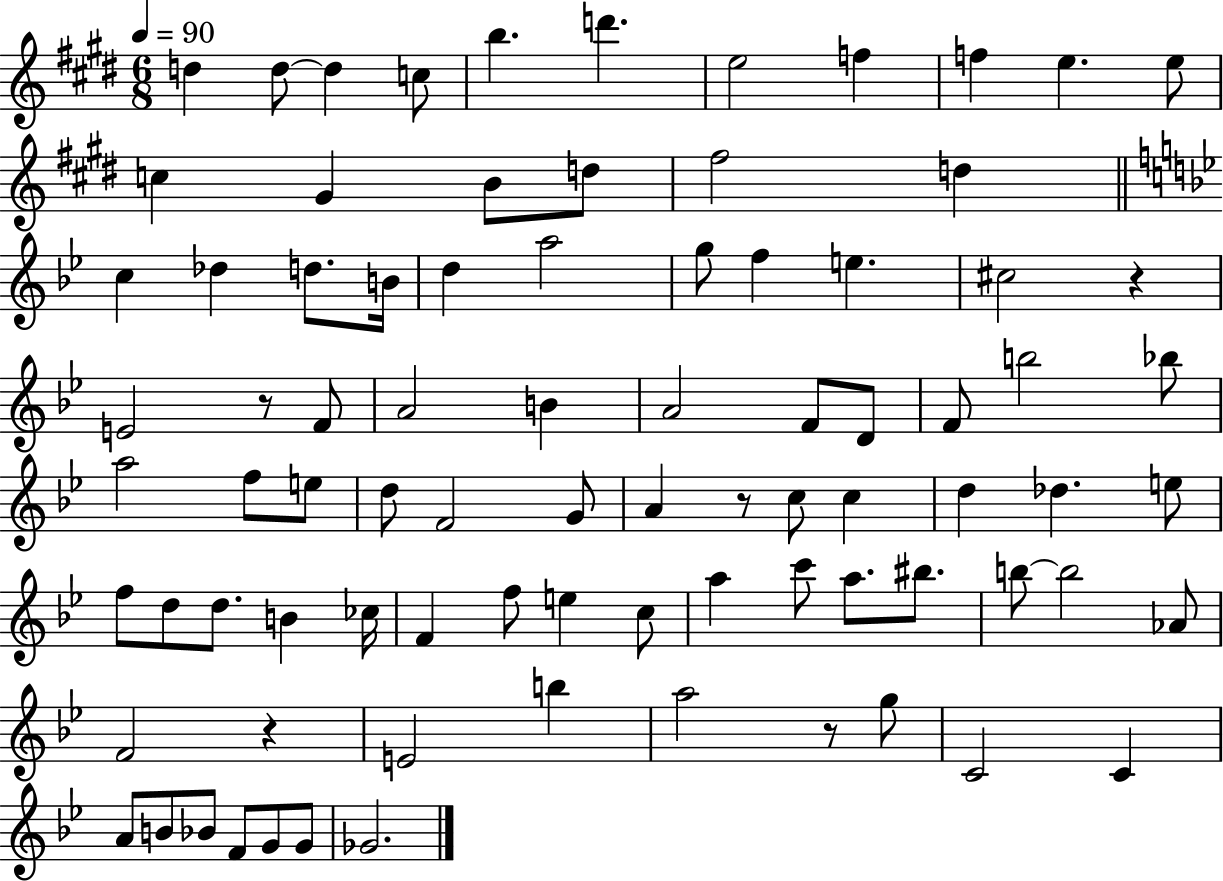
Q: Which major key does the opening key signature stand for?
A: E major